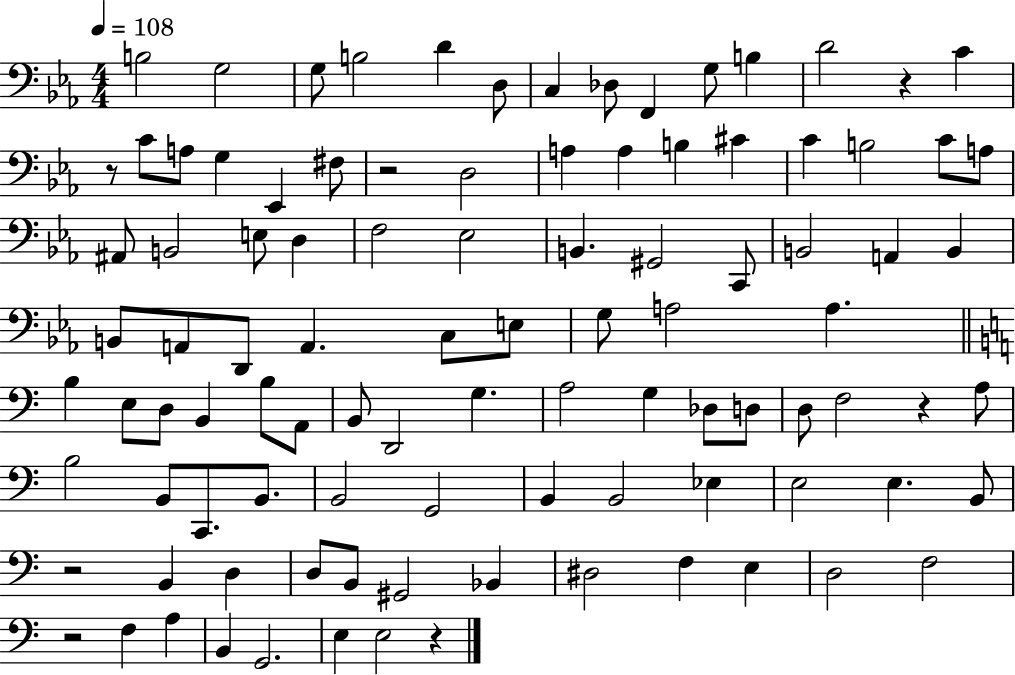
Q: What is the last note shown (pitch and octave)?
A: E3